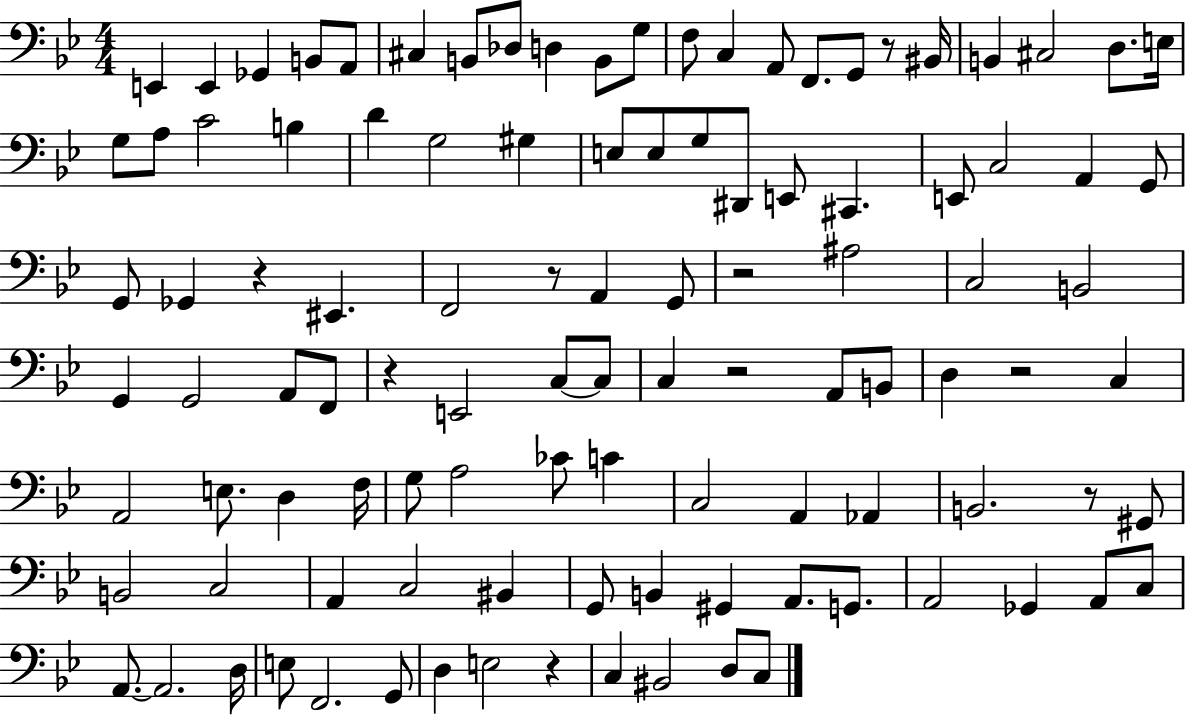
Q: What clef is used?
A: bass